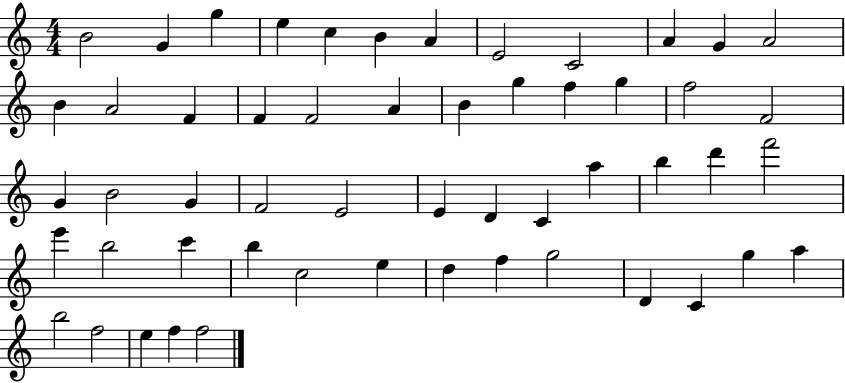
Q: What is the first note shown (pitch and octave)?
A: B4